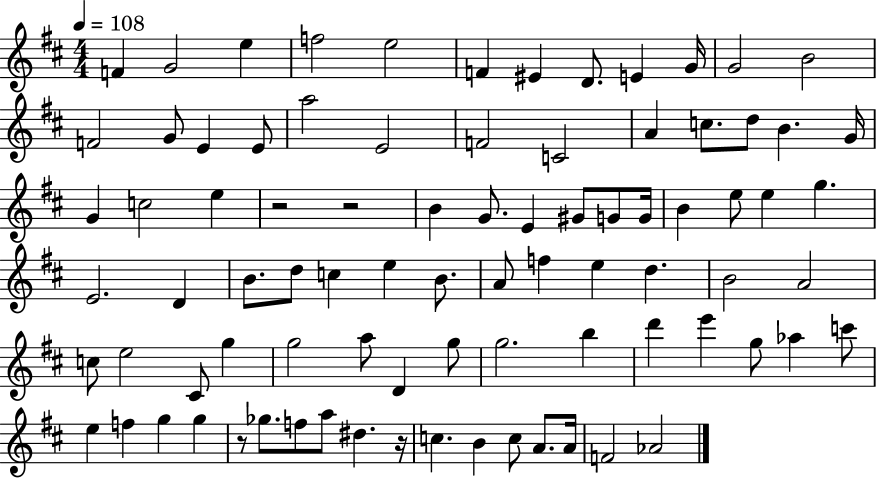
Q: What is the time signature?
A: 4/4